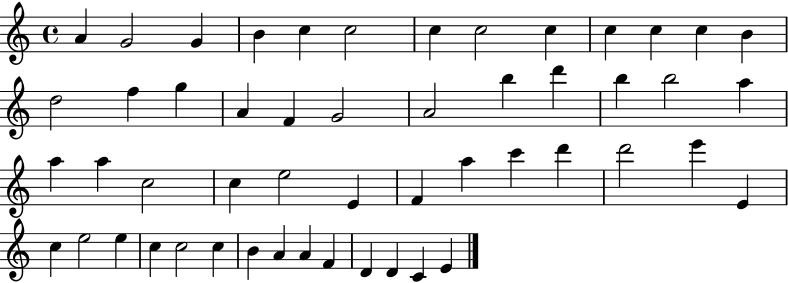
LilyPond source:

{
  \clef treble
  \time 4/4
  \defaultTimeSignature
  \key c \major
  a'4 g'2 g'4 | b'4 c''4 c''2 | c''4 c''2 c''4 | c''4 c''4 c''4 b'4 | \break d''2 f''4 g''4 | a'4 f'4 g'2 | a'2 b''4 d'''4 | b''4 b''2 a''4 | \break a''4 a''4 c''2 | c''4 e''2 e'4 | f'4 a''4 c'''4 d'''4 | d'''2 e'''4 e'4 | \break c''4 e''2 e''4 | c''4 c''2 c''4 | b'4 a'4 a'4 f'4 | d'4 d'4 c'4 e'4 | \break \bar "|."
}